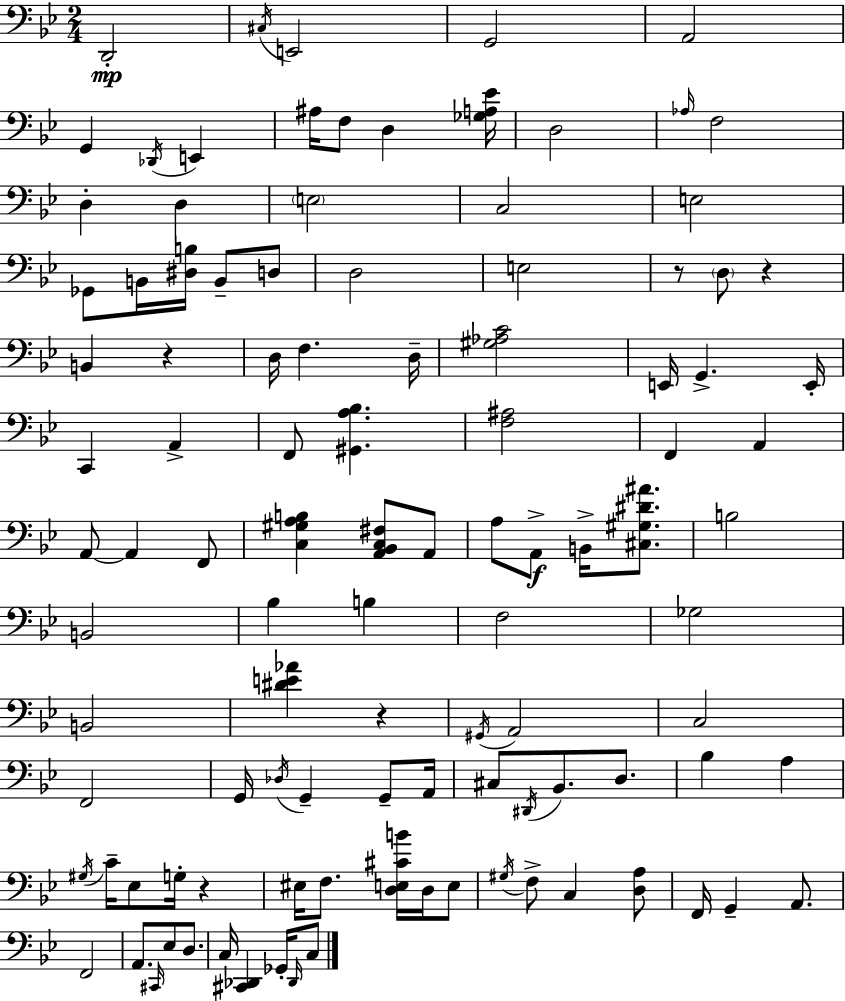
{
  \clef bass
  \numericTimeSignature
  \time 2/4
  \key g \minor
  d,2-.\mp | \acciaccatura { cis16 } e,2 | g,2 | a,2 | \break g,4 \acciaccatura { des,16 } e,4 | ais16 f8 d4 <ges a ees'>16 | d2 | \grace { aes16 } f2 | \break d4-. d4 | \parenthesize e2 | c2 | e2 | \break ges,8 b,16 <dis b>16 b,8-- d8 | d2 | e2 | r8 \parenthesize d8 r4 | \break b,4 r4 | d16 f4. d16-- | <gis aes c'>2 | e,16 g,4.-> e,16-. | \break c,4 a,4-> | f,8 <gis, a bes>4. | <f ais>2 | f,4 a,4 | \break a,8~ a,4 f,8 | <c gis a b>4 <a, bes, c fis>8 a,8 | a8 a,8->\f b,16-> <cis gis dis' ais'>8. | b2 | \break b,2 | bes4 b4 | f2 | ges2 | \break b,2 | <dis' e' aes'>4 r4 | \acciaccatura { gis,16 } a,2 | c2 | \break f,2 | g,16 \acciaccatura { des16 } g,4-- g,8-- a,16 | cis8 \acciaccatura { dis,16 } bes,8. d8. | bes4 a4 | \break \acciaccatura { gis16 } c'16-- ees8 g16-. r4 | eis16 f8. <d e cis' b'>16 d16 e8 | \acciaccatura { gis16 } f8-> c4 <d a>8 | f,16 g,4-- a,8. | \break f,2 | a,8. \grace { cis,16 } ees8 d8. | c16 <cis, des,>4 ges,16-. \grace { des,16 } c8 | \bar "|."
}